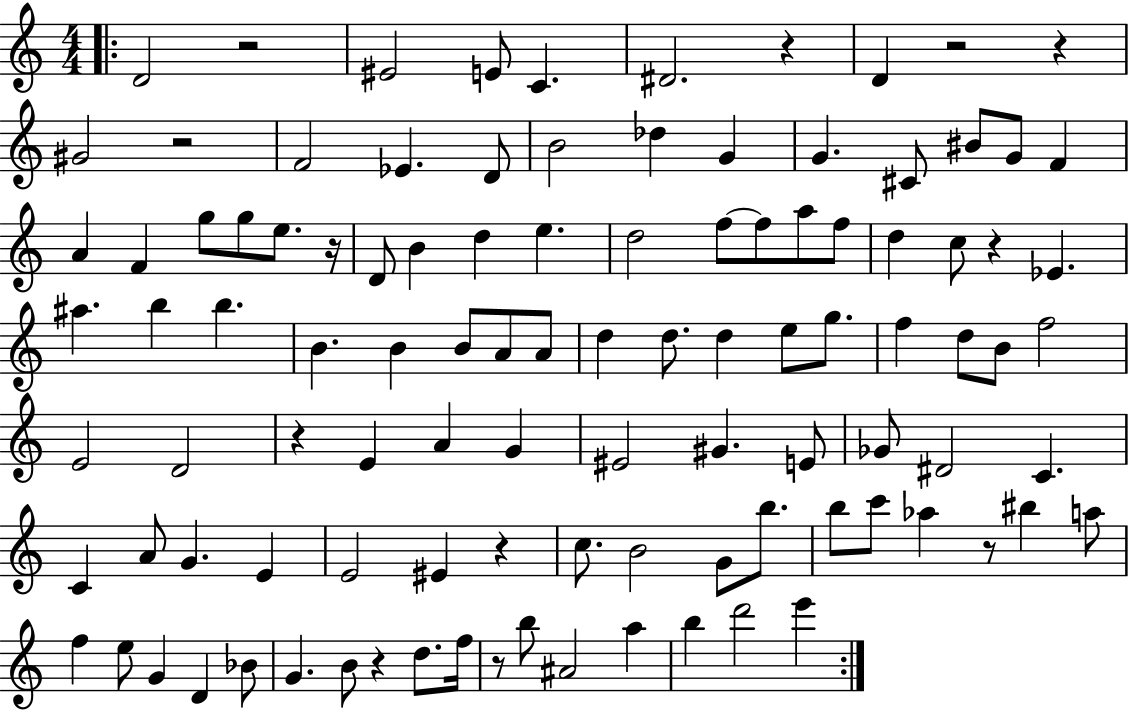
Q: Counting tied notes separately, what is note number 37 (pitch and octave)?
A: B5